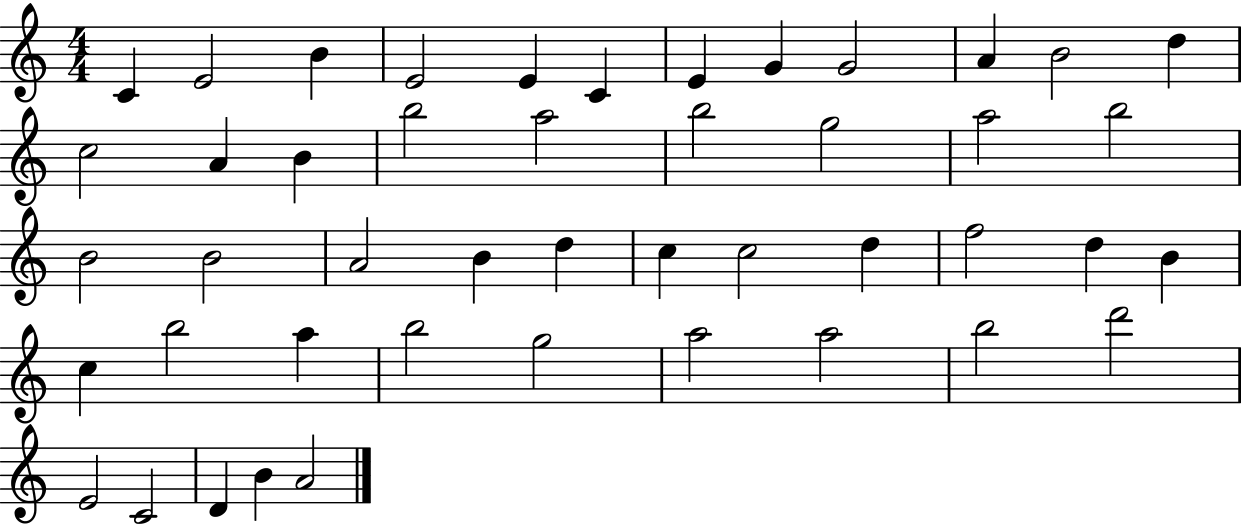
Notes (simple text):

C4/q E4/h B4/q E4/h E4/q C4/q E4/q G4/q G4/h A4/q B4/h D5/q C5/h A4/q B4/q B5/h A5/h B5/h G5/h A5/h B5/h B4/h B4/h A4/h B4/q D5/q C5/q C5/h D5/q F5/h D5/q B4/q C5/q B5/h A5/q B5/h G5/h A5/h A5/h B5/h D6/h E4/h C4/h D4/q B4/q A4/h